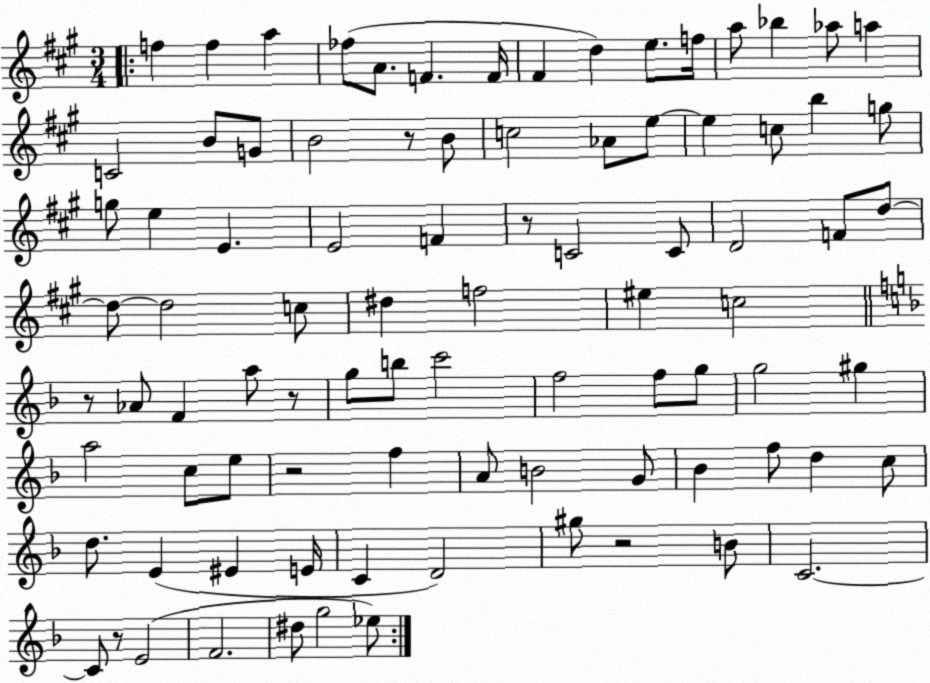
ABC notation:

X:1
T:
M:3/4
L:1/8
K:A
|: =f2 =f2 a2 | (_f A3/2 =F3 =F/2 | F2 d2) e3/2 =f/2 | a _b2 _a =a2 |
=C4 B =G | B4 z B | =c4 _A e- | e2 =c b2 =g |
=g e2 E3 | E4 =F2 | z =C4 =C | D4 =F d- |
d- d4 =c | ^d2 =f4 | ^e2 =c4 ||
K:Dm
z _A F2 =a z | g =b c'4 | f4 f g | g4 ^g2 |
a4 c e | z4 f2 | A =B4 G | B2 f d2 c |
d3/2 (E2 ^E2 =E/2 | C2 D4) | ^g z4 =B | C6- |
C z (E4 | F6 | ^d g4 _e) :|